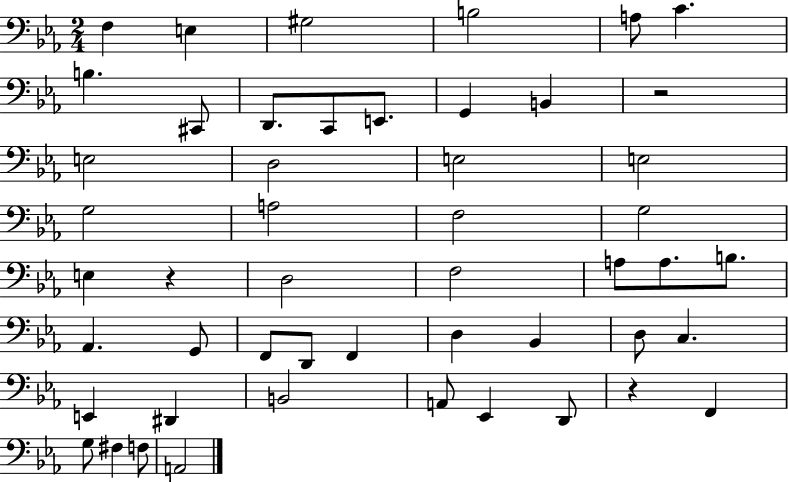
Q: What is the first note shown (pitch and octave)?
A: F3